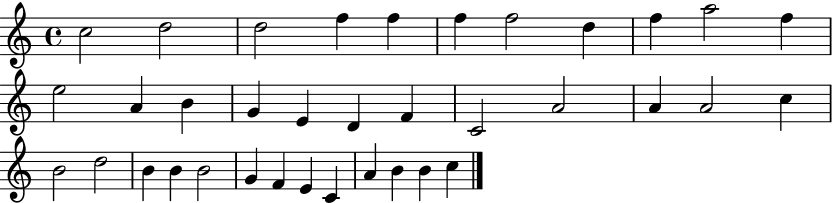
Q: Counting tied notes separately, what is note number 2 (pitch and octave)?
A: D5